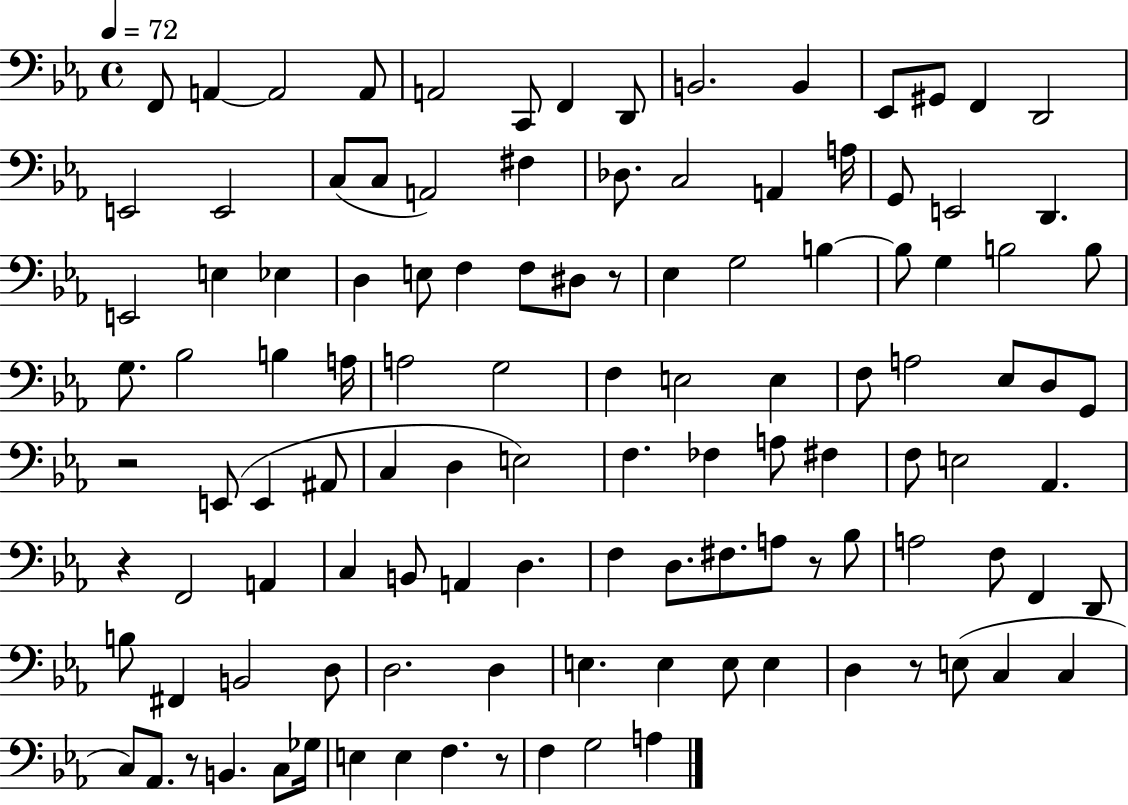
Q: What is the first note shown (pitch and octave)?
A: F2